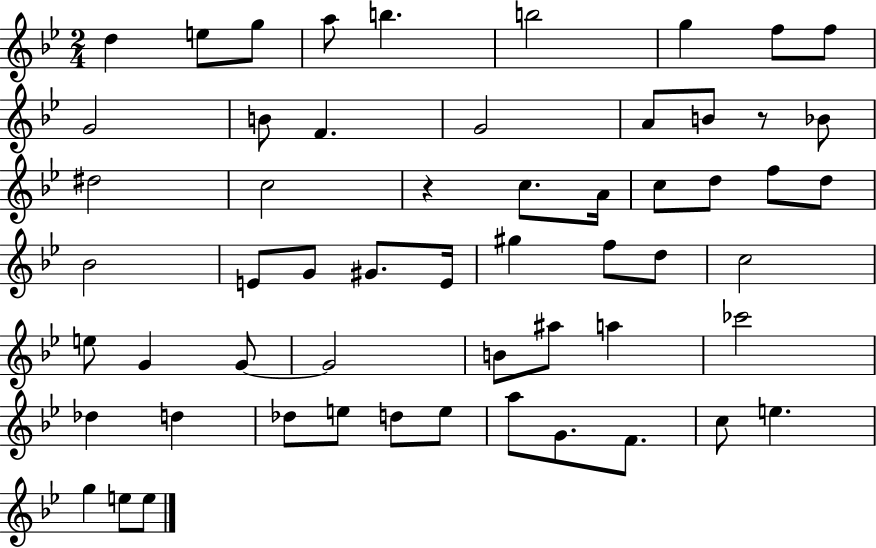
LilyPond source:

{
  \clef treble
  \numericTimeSignature
  \time 2/4
  \key bes \major
  d''4 e''8 g''8 | a''8 b''4. | b''2 | g''4 f''8 f''8 | \break g'2 | b'8 f'4. | g'2 | a'8 b'8 r8 bes'8 | \break dis''2 | c''2 | r4 c''8. a'16 | c''8 d''8 f''8 d''8 | \break bes'2 | e'8 g'8 gis'8. e'16 | gis''4 f''8 d''8 | c''2 | \break e''8 g'4 g'8~ | g'2 | b'8 ais''8 a''4 | ces'''2 | \break des''4 d''4 | des''8 e''8 d''8 e''8 | a''8 g'8. f'8. | c''8 e''4. | \break g''4 e''8 e''8 | \bar "|."
}